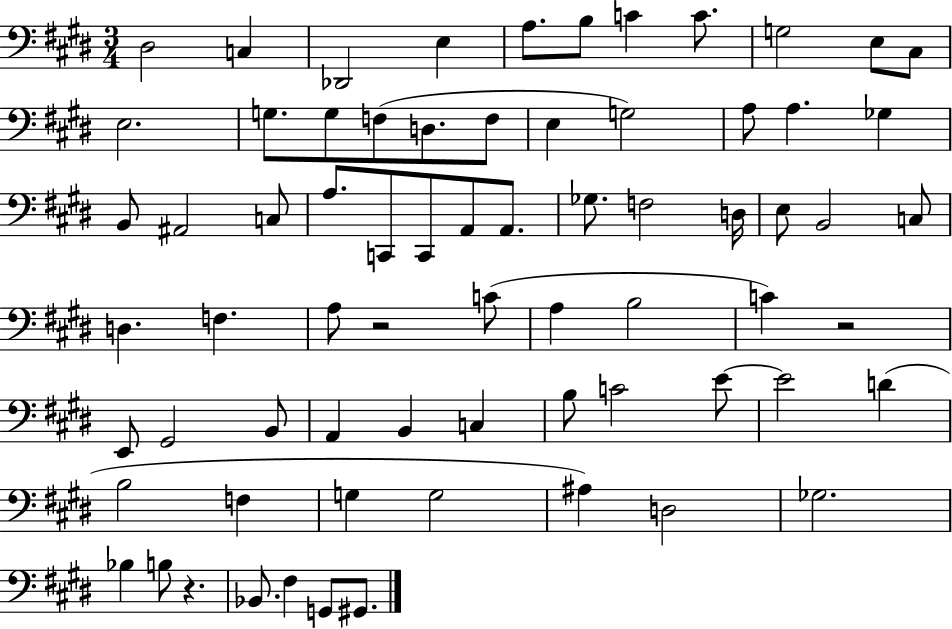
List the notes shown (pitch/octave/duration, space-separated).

D#3/h C3/q Db2/h E3/q A3/e. B3/e C4/q C4/e. G3/h E3/e C#3/e E3/h. G3/e. G3/e F3/e D3/e. F3/e E3/q G3/h A3/e A3/q. Gb3/q B2/e A#2/h C3/e A3/e. C2/e C2/e A2/e A2/e. Gb3/e. F3/h D3/s E3/e B2/h C3/e D3/q. F3/q. A3/e R/h C4/e A3/q B3/h C4/q R/h E2/e G#2/h B2/e A2/q B2/q C3/q B3/e C4/h E4/e E4/h D4/q B3/h F3/q G3/q G3/h A#3/q D3/h Gb3/h. Bb3/q B3/e R/q. Bb2/e. F#3/q G2/e G#2/e.